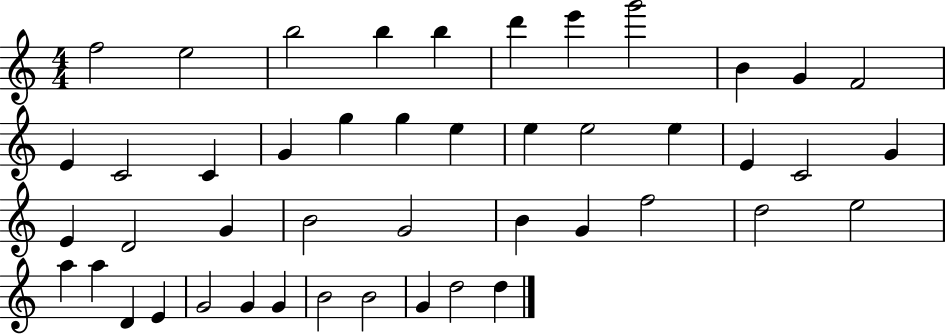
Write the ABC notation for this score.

X:1
T:
M:4/4
L:1/8
K:C
f4 e4 | b4 b2 b2 | d'2 e'2 g'4 | B2 G2 F4 |
E2 C4 C2 | G2 g2 g2 e2 | e2 e4 e2 | E2 C4 G2 |
E2 D4 G2 | B4 G4 | B2 G2 f4 | d4 e4 |
a2 a2 D2 E2 | G4 G2 G2 | B4 B4 | G2 d4 d2 |]